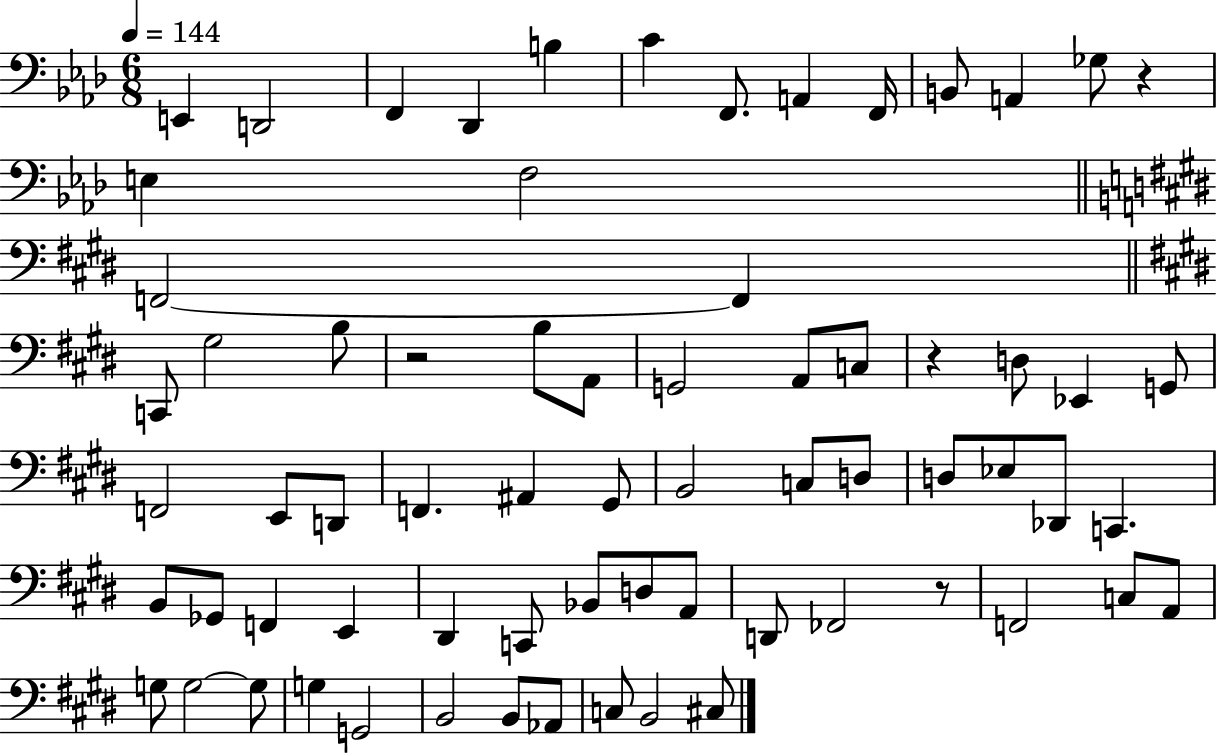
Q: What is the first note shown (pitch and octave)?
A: E2